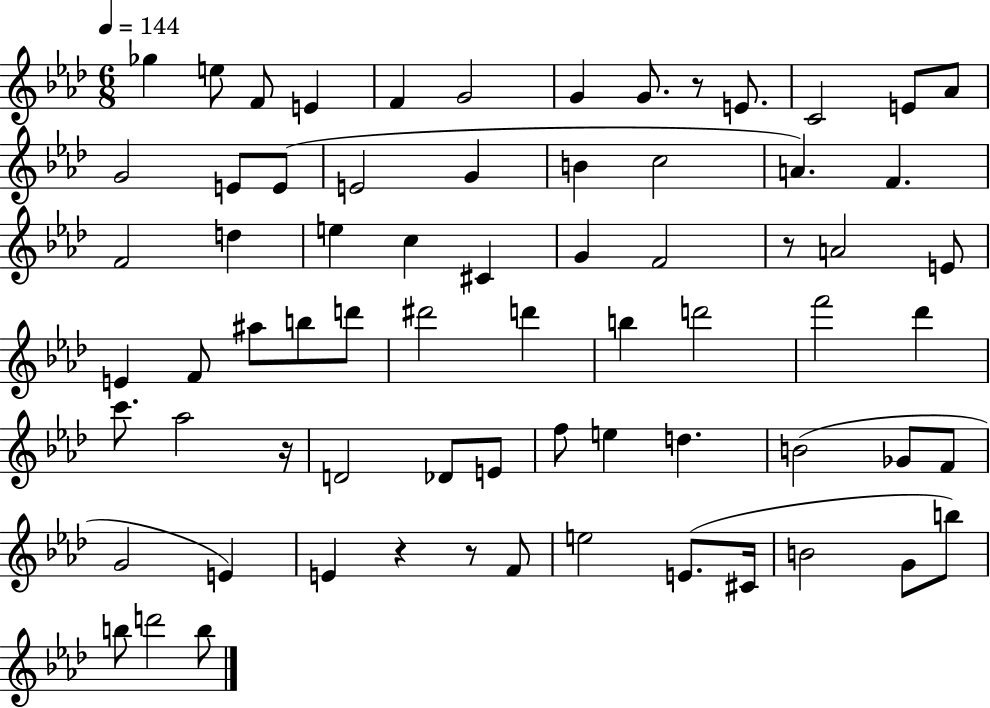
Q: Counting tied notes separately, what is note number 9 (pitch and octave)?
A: E4